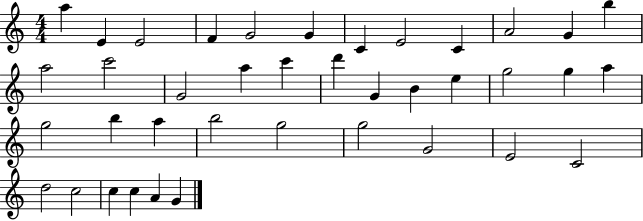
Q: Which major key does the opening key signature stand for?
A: C major